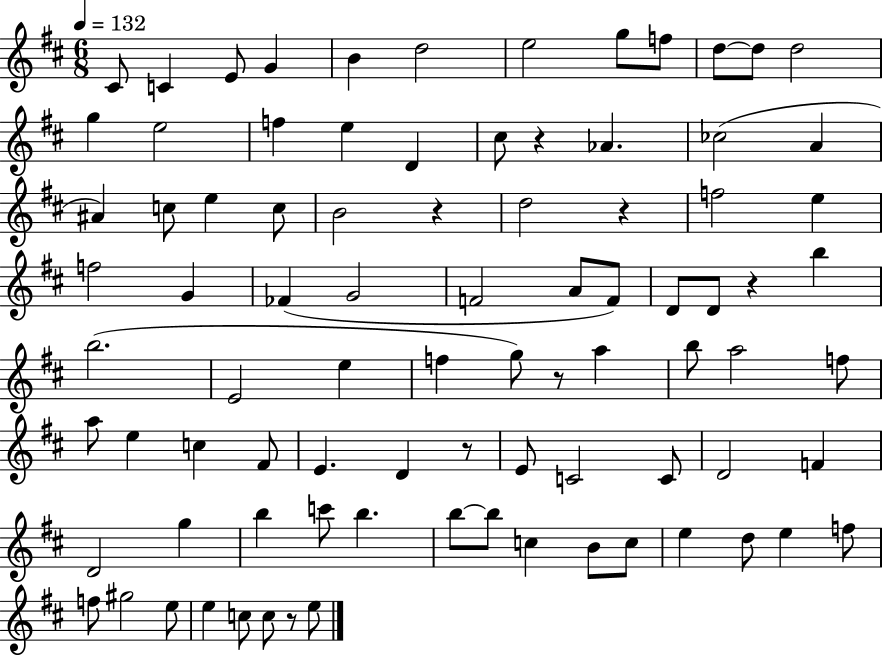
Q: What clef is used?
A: treble